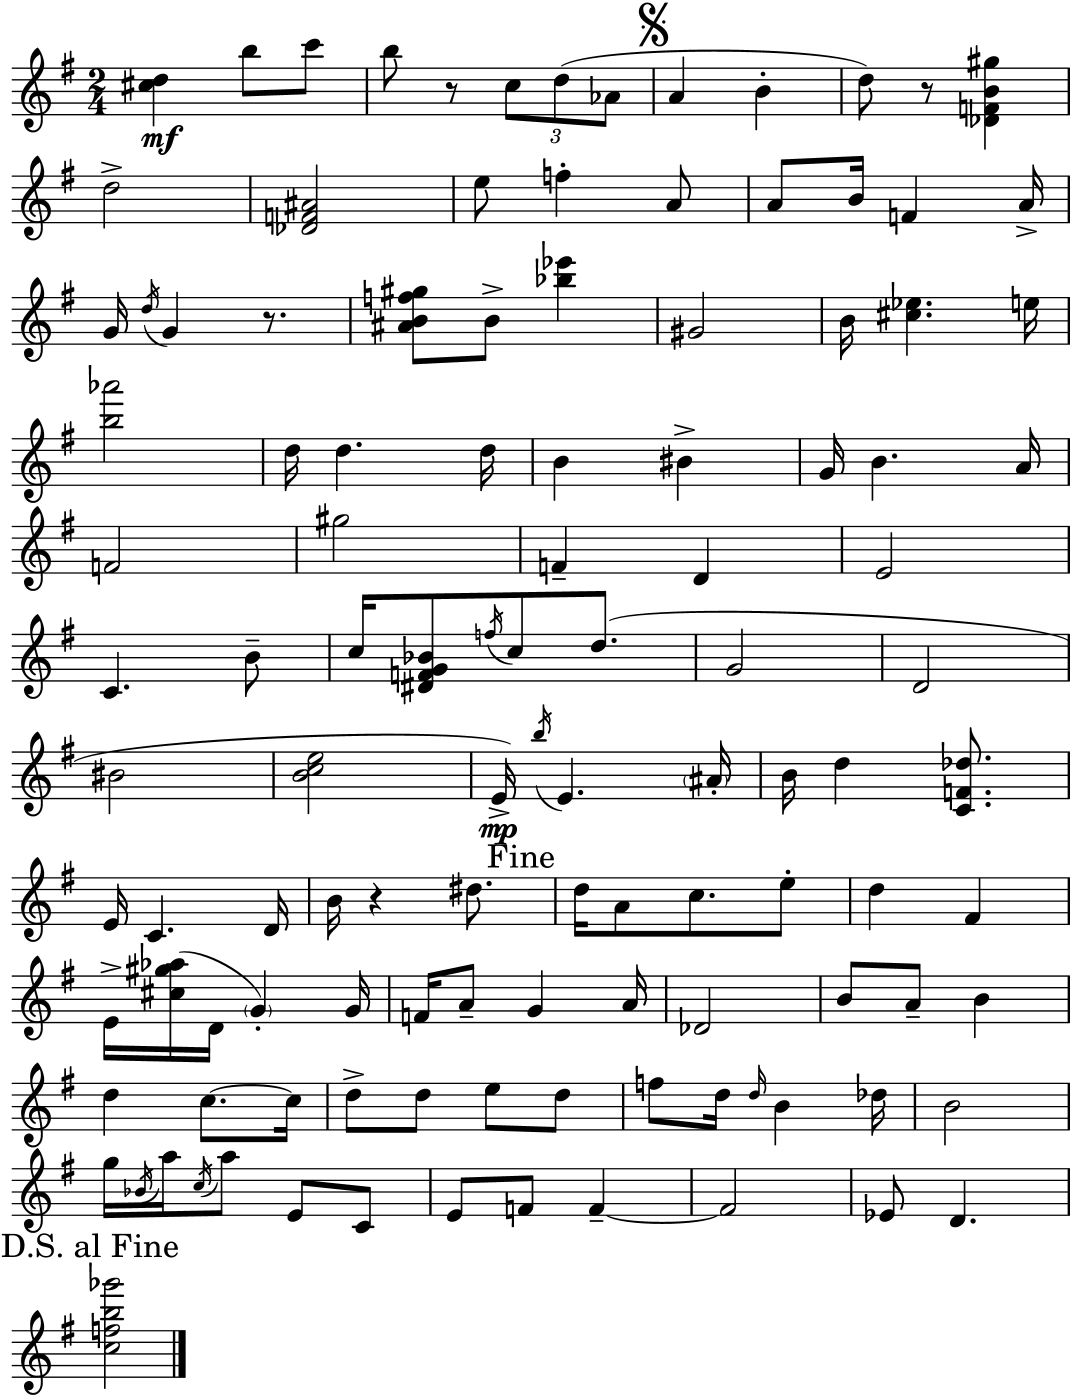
{
  \clef treble
  \numericTimeSignature
  \time 2/4
  \key g \major
  <cis'' d''>4\mf b''8 c'''8 | b''8 r8 \tuplet 3/2 { c''8 d''8( aes'8 } | \mark \markup { \musicglyph "scripts.segno" } a'4 b'4-. | d''8) r8 <des' f' b' gis''>4 | \break d''2-> | <des' f' ais'>2 | e''8 f''4-. a'8 | a'8 b'16 f'4 a'16-> | \break g'16 \acciaccatura { d''16 } g'4 r8. | <ais' b' f'' gis''>8 b'8-> <bes'' ees'''>4 | gis'2 | b'16 <cis'' ees''>4. e''16 | \break <b'' aes'''>2 | d''16 d''4. d''16 | b'4 bis'4-> | g'16 b'4. a'16 | \break f'2 | gis''2 | f'4-- d'4 | e'2 | \break c'4. b'8-- | c''16 <dis' f' g' bes'>8 \acciaccatura { f''16 } c''8 d''8.( | g'2 | d'2 | \break bis'2 | <b' c'' e''>2 | e'16->\mp) \acciaccatura { b''16 } e'4. \parenthesize ais'16-. | b'16 d''4 <c' f' des''>8. | \break e'16 c'4. d'16 | b'16 r4 dis''8. | \once \override Score.RehearsalMark.break-visibility = #begin-of-line-invisible \once \override Score.RehearsalMark.self-alignment-X = #RIGHT \mark "Fine" d''16 a'8 c''8. e''8-. | d''4 fis'4 | \break e'16-> <cis'' gis'' aes''>16( d'16 \parenthesize g'4-.) g'16 | f'16 a'8-- g'4 a'16 | des'2 | b'8 a'8-- b'4 | \break d''4 c''8.~ c''16 | d''8-> d''8 e''8 d''8 | f''8 d''16 \grace { d''16 } b'4 des''16 | b'2 | \break g''16 \acciaccatura { bes'16 } a''16 \acciaccatura { c''16 } a''8 e'8 c'8 | e'8 f'8 f'4--~ | f'2 | ees'8 d'4. | \break <c'' f'' b'' ges'''>2 | \once \override Score.RehearsalMark.break-visibility = #begin-of-line-invisible \once \override Score.RehearsalMark.self-alignment-X = #RIGHT \mark "D.S. al Fine" \bar "|."
}